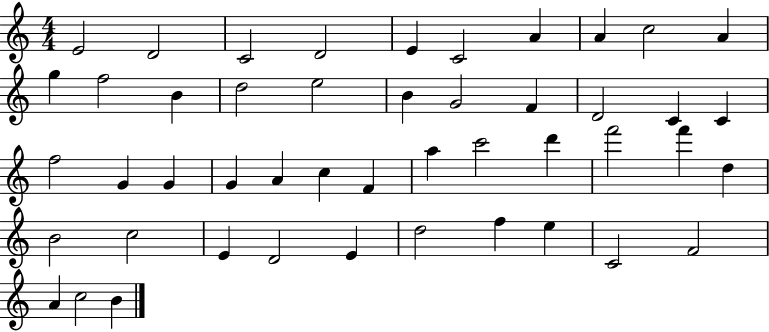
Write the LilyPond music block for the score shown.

{
  \clef treble
  \numericTimeSignature
  \time 4/4
  \key c \major
  e'2 d'2 | c'2 d'2 | e'4 c'2 a'4 | a'4 c''2 a'4 | \break g''4 f''2 b'4 | d''2 e''2 | b'4 g'2 f'4 | d'2 c'4 c'4 | \break f''2 g'4 g'4 | g'4 a'4 c''4 f'4 | a''4 c'''2 d'''4 | f'''2 f'''4 d''4 | \break b'2 c''2 | e'4 d'2 e'4 | d''2 f''4 e''4 | c'2 f'2 | \break a'4 c''2 b'4 | \bar "|."
}